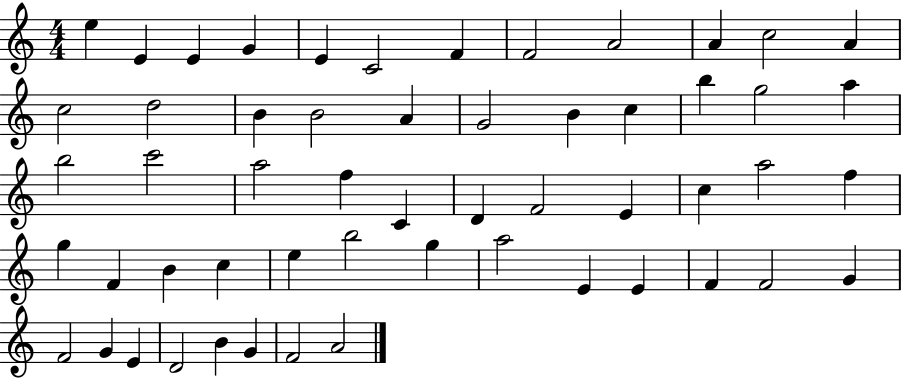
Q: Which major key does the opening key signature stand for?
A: C major